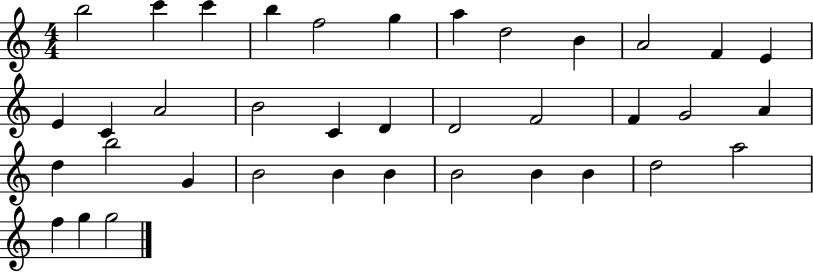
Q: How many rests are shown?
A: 0